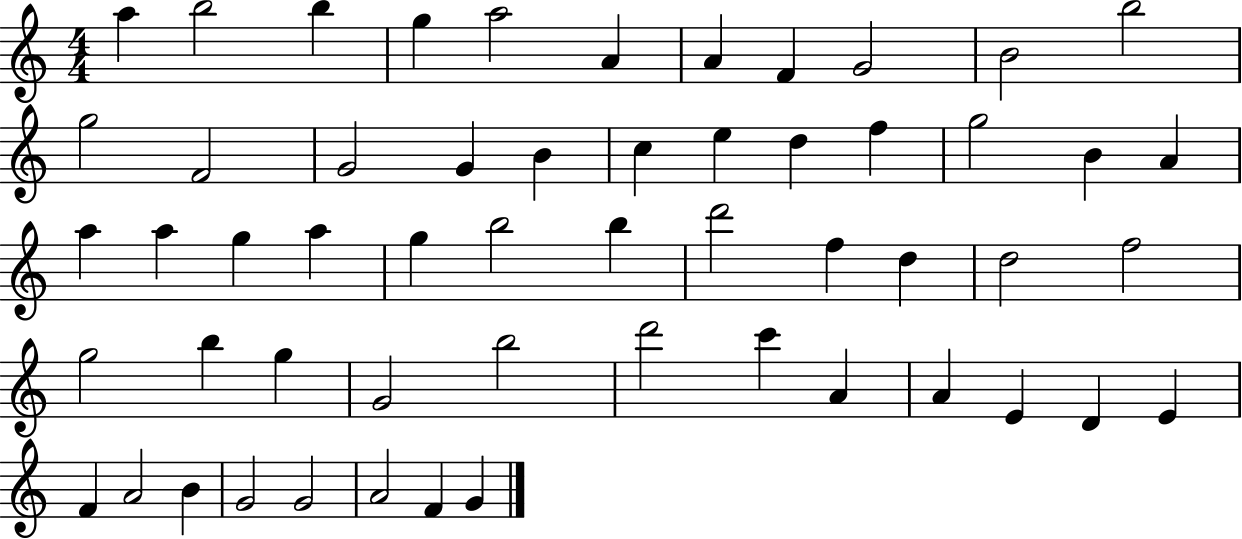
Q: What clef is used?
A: treble